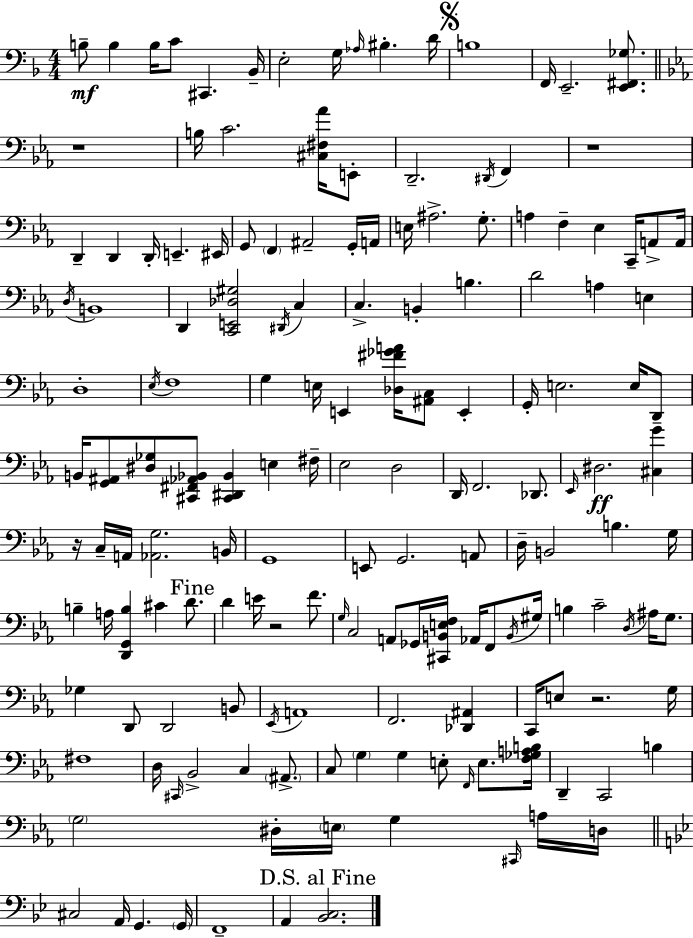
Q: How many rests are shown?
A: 5